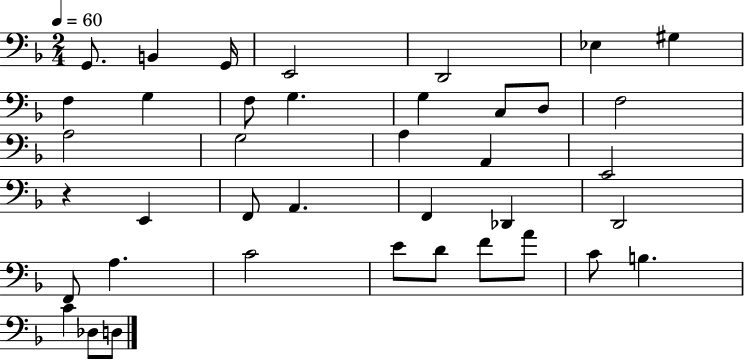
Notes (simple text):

G2/e. B2/q G2/s E2/h D2/h Eb3/q G#3/q F3/q G3/q F3/e G3/q. G3/q C3/e D3/e F3/h A3/h G3/h A3/q A2/q E2/h R/q E2/q F2/e A2/q. F2/q Db2/q D2/h F2/e A3/q. C4/h E4/e D4/e F4/e A4/e C4/e B3/q. C4/q Db3/e D3/e